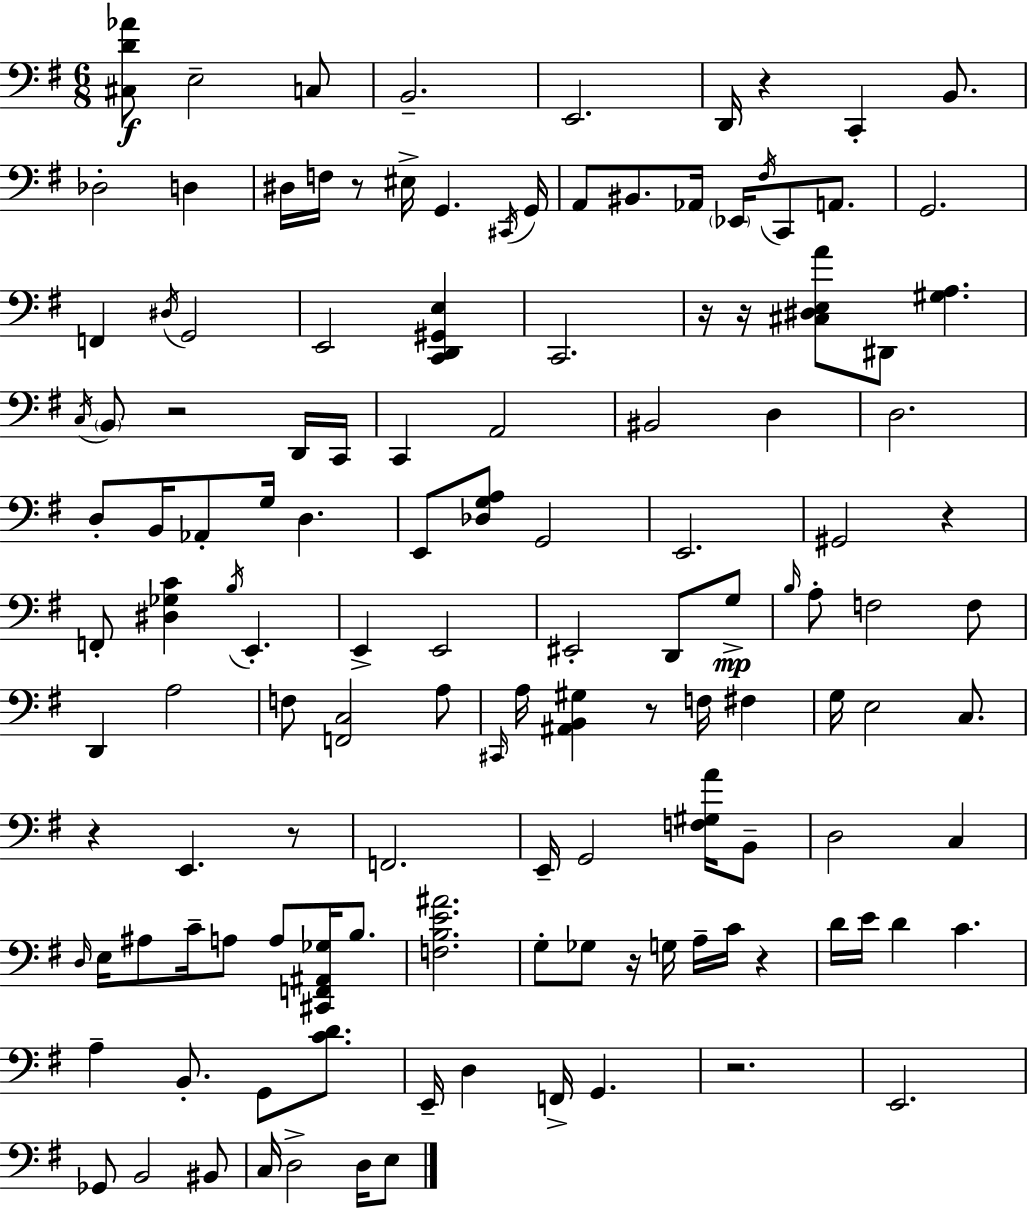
{
  \clef bass
  \numericTimeSignature
  \time 6/8
  \key e \minor
  <cis d' aes'>8\f e2-- c8 | b,2.-- | e,2. | d,16 r4 c,4-. b,8. | \break des2-. d4 | dis16 f16 r8 eis16-> g,4. \acciaccatura { cis,16 } g,16 | a,8 bis,8. aes,16 \parenthesize ees,16 \acciaccatura { fis16 } c,8 a,8. | g,2. | \break f,4 \acciaccatura { dis16 } g,2 | e,2 <c, d, gis, e>4 | c,2. | r16 r16 <cis dis e a'>8 dis,8 <gis a>4. | \break \acciaccatura { c16 } \parenthesize b,8 r2 d,16 c,16 | c,4 a,2 | bis,2 d4 | d2. | \break d8-. b,16 aes,8-. g16 d4. | e,8 <des g a>8 g,2 | e,2. | gis,2 r4 | \break f,8-. <dis ges c'>4 \acciaccatura { b16 } e,4.-. | e,4-> e,2 | eis,2-. d,8 g8->\mp | \grace { b16 } a8-. f2 f8 | \break d,4 a2 | f8 <f, c>2 a8 | \grace { cis,16 } a16 <ais, b, gis>4 r8 f16 fis4 | g16 e2 c8. | \break r4 e,4. r8 | f,2. | e,16-- g,2 <f gis a'>16 b,8-- | d2 c4 | \break \grace { d16 } e16 ais8 c'16-- a8 a8 <cis, f, ais, ges>16 b8. | <f b e' ais'>2. | g8-. ges8 r16 g16 a16-- c'16 r4 | d'16 e'16 d'4 c'4. | \break a4-- b,8.-. g,8 <c' d'>8. | e,16-- d4 f,16-> g,4. | r2. | e,2. | \break ges,8 b,2 bis,8 | c16 d2-> d16 e8 | \bar "|."
}